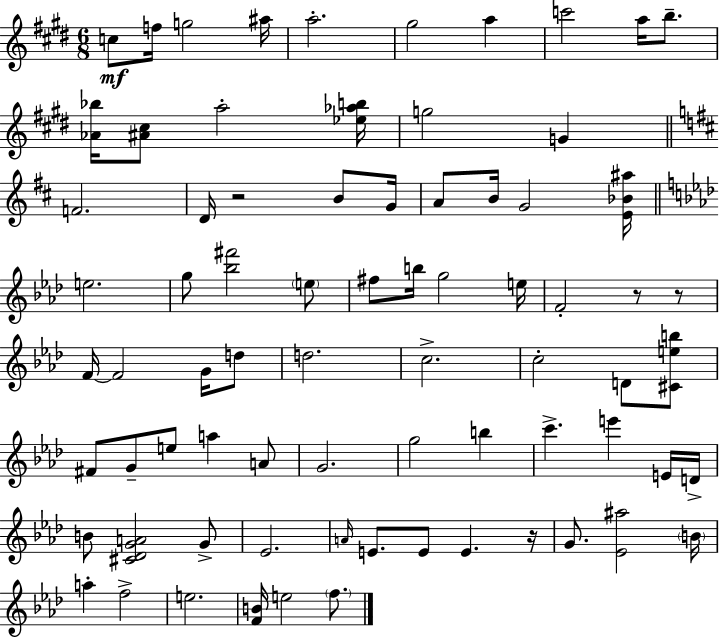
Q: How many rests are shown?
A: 4